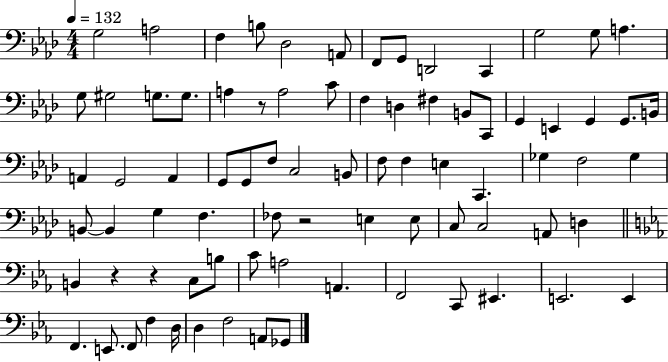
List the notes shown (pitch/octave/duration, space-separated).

G3/h A3/h F3/q B3/e Db3/h A2/e F2/e G2/e D2/h C2/q G3/h G3/e A3/q. G3/e G#3/h G3/e. G3/e. A3/q R/e A3/h C4/e F3/q D3/q F#3/q B2/e C2/e G2/q E2/q G2/q G2/e. B2/s A2/q G2/h A2/q G2/e G2/e F3/e C3/h B2/e F3/e F3/q E3/q C2/q. Gb3/q F3/h Gb3/q B2/e B2/q G3/q F3/q. Fb3/e R/h E3/q E3/e C3/e C3/h A2/e D3/q B2/q R/q R/q C3/e B3/e C4/e A3/h A2/q. F2/h C2/e E#2/q. E2/h. E2/q F2/q. E2/e. F2/e F3/q D3/s D3/q F3/h A2/e Gb2/e